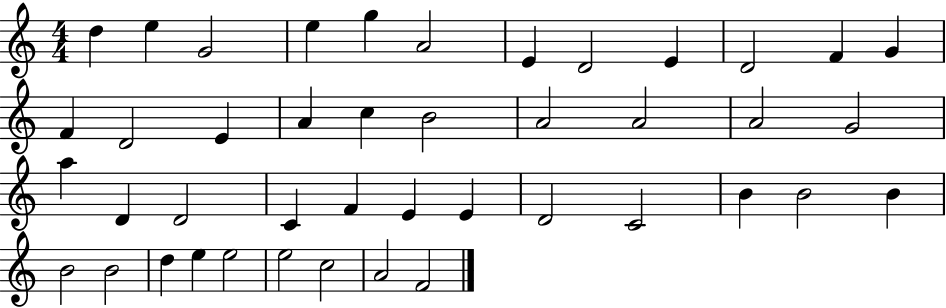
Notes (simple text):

D5/q E5/q G4/h E5/q G5/q A4/h E4/q D4/h E4/q D4/h F4/q G4/q F4/q D4/h E4/q A4/q C5/q B4/h A4/h A4/h A4/h G4/h A5/q D4/q D4/h C4/q F4/q E4/q E4/q D4/h C4/h B4/q B4/h B4/q B4/h B4/h D5/q E5/q E5/h E5/h C5/h A4/h F4/h